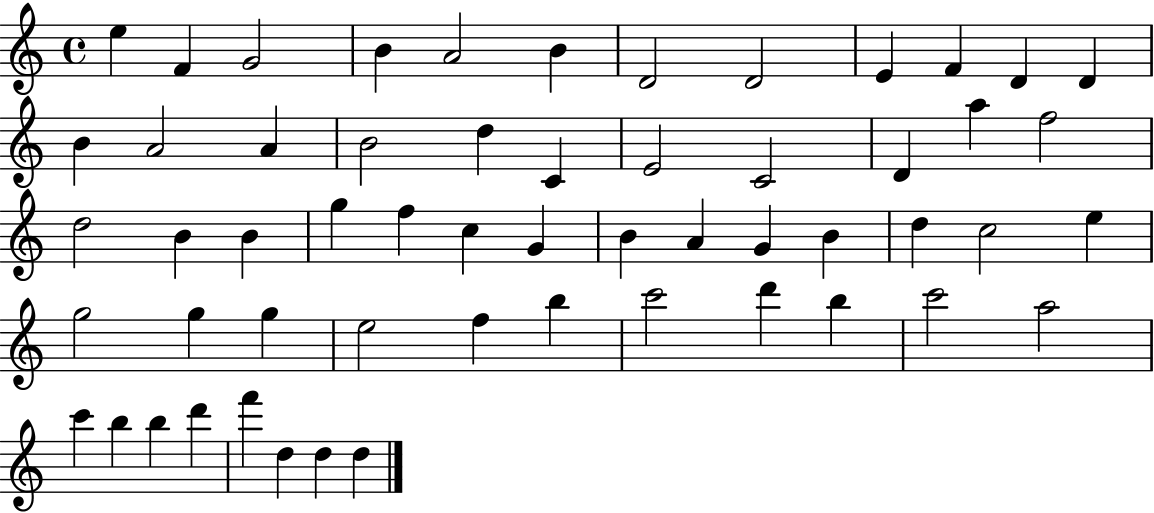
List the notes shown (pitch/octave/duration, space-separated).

E5/q F4/q G4/h B4/q A4/h B4/q D4/h D4/h E4/q F4/q D4/q D4/q B4/q A4/h A4/q B4/h D5/q C4/q E4/h C4/h D4/q A5/q F5/h D5/h B4/q B4/q G5/q F5/q C5/q G4/q B4/q A4/q G4/q B4/q D5/q C5/h E5/q G5/h G5/q G5/q E5/h F5/q B5/q C6/h D6/q B5/q C6/h A5/h C6/q B5/q B5/q D6/q F6/q D5/q D5/q D5/q